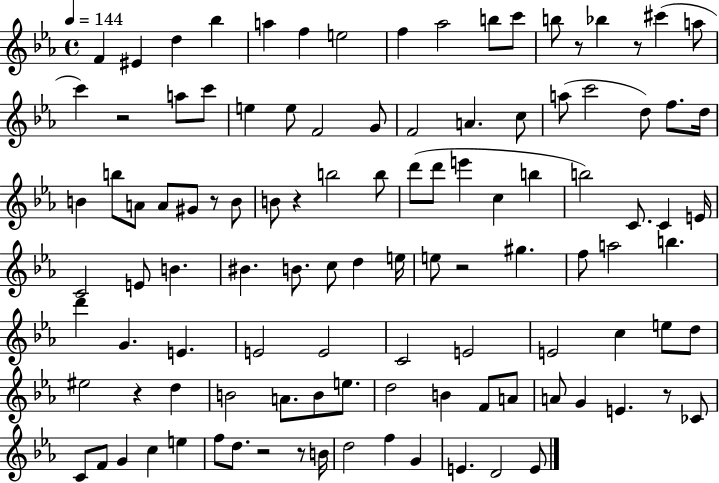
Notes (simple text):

F4/q E#4/q D5/q Bb5/q A5/q F5/q E5/h F5/q Ab5/h B5/e C6/e B5/e R/e Bb5/q R/e C#6/q A5/e C6/q R/h A5/e C6/e E5/q E5/e F4/h G4/e F4/h A4/q. C5/e A5/e C6/h D5/e F5/e. D5/s B4/q B5/e A4/e A4/e G#4/e R/e B4/e B4/e R/q B5/h B5/e D6/e D6/e E6/q C5/q B5/q B5/h C4/e. C4/q E4/s C4/h E4/e B4/q. B#4/q. B4/e. C5/e D5/q E5/s E5/e R/h G#5/q. F5/e A5/h B5/q. D6/q G4/q. E4/q. E4/h E4/h C4/h E4/h E4/h C5/q E5/e D5/e E#5/h R/q D5/q B4/h A4/e. B4/e E5/e. D5/h B4/q F4/e A4/e A4/e G4/q E4/q. R/e Cb4/e C4/e F4/e G4/q C5/q E5/q F5/e D5/e. R/h R/e B4/s D5/h F5/q G4/q E4/q. D4/h E4/e